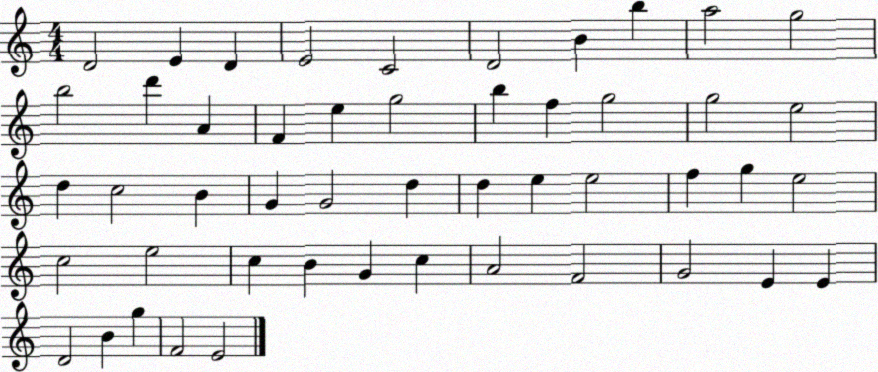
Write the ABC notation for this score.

X:1
T:
M:4/4
L:1/8
K:C
D4 E2 D2 | E4 C4 | D4 B2 b2 | a4 g4 |
b4 d'2 A2 | F2 e2 g4 | b2 f2 g4 | g4 e4 |
d2 c4 B2 | G2 G4 d2 | d2 e2 e4 | f2 g2 e4 |
c4 e4 | c2 B2 G2 c2 | A4 F4 | G4 E2 E2 |
D4 B2 g2 | F4 E4 |]